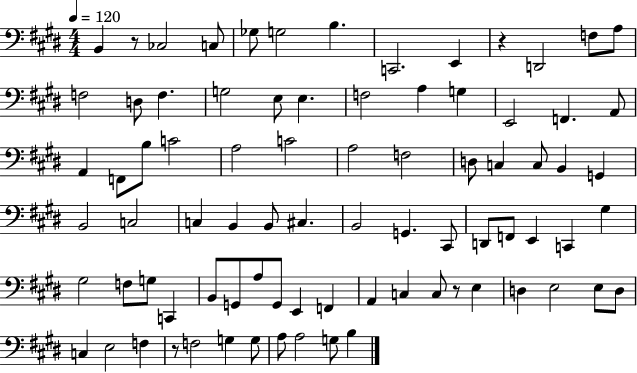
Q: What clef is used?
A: bass